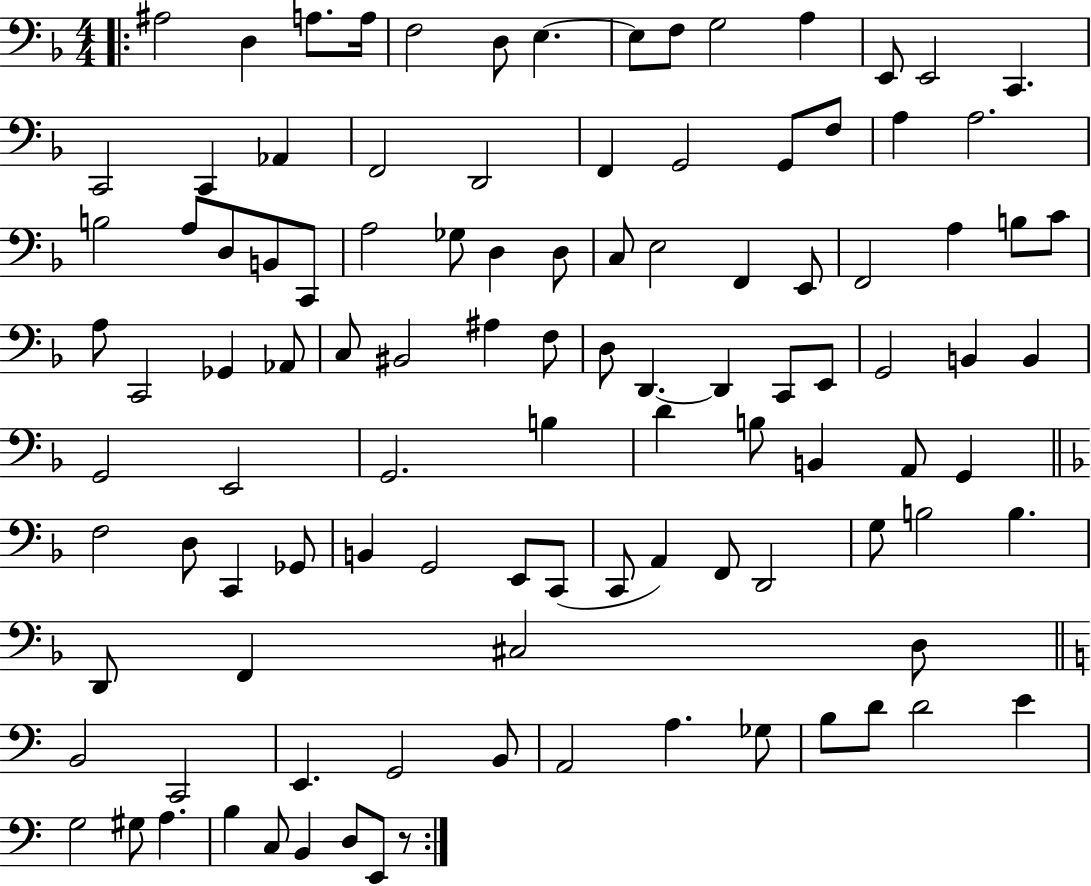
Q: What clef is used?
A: bass